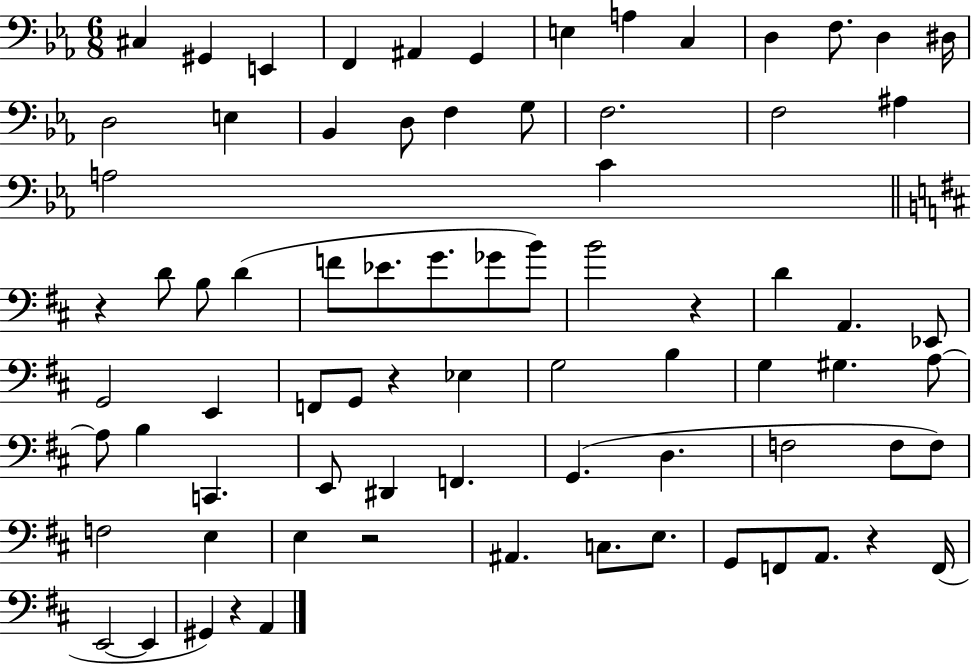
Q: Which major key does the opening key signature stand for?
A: Eb major